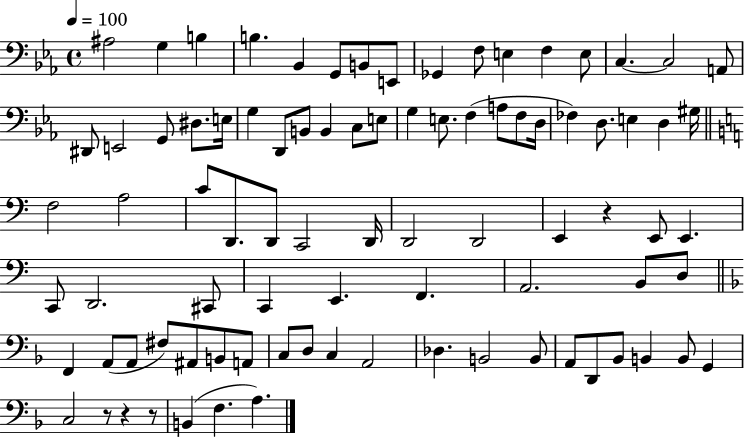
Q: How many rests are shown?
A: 4